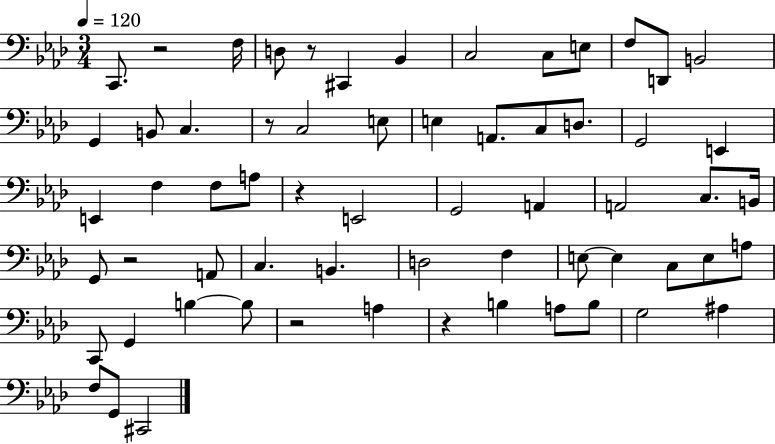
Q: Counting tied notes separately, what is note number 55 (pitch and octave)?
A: G2